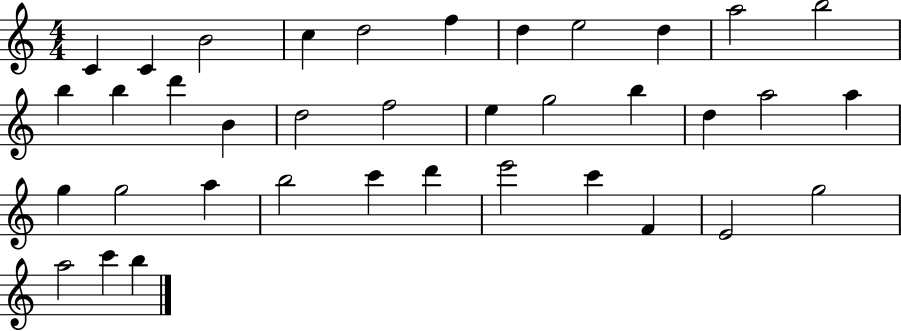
{
  \clef treble
  \numericTimeSignature
  \time 4/4
  \key c \major
  c'4 c'4 b'2 | c''4 d''2 f''4 | d''4 e''2 d''4 | a''2 b''2 | \break b''4 b''4 d'''4 b'4 | d''2 f''2 | e''4 g''2 b''4 | d''4 a''2 a''4 | \break g''4 g''2 a''4 | b''2 c'''4 d'''4 | e'''2 c'''4 f'4 | e'2 g''2 | \break a''2 c'''4 b''4 | \bar "|."
}